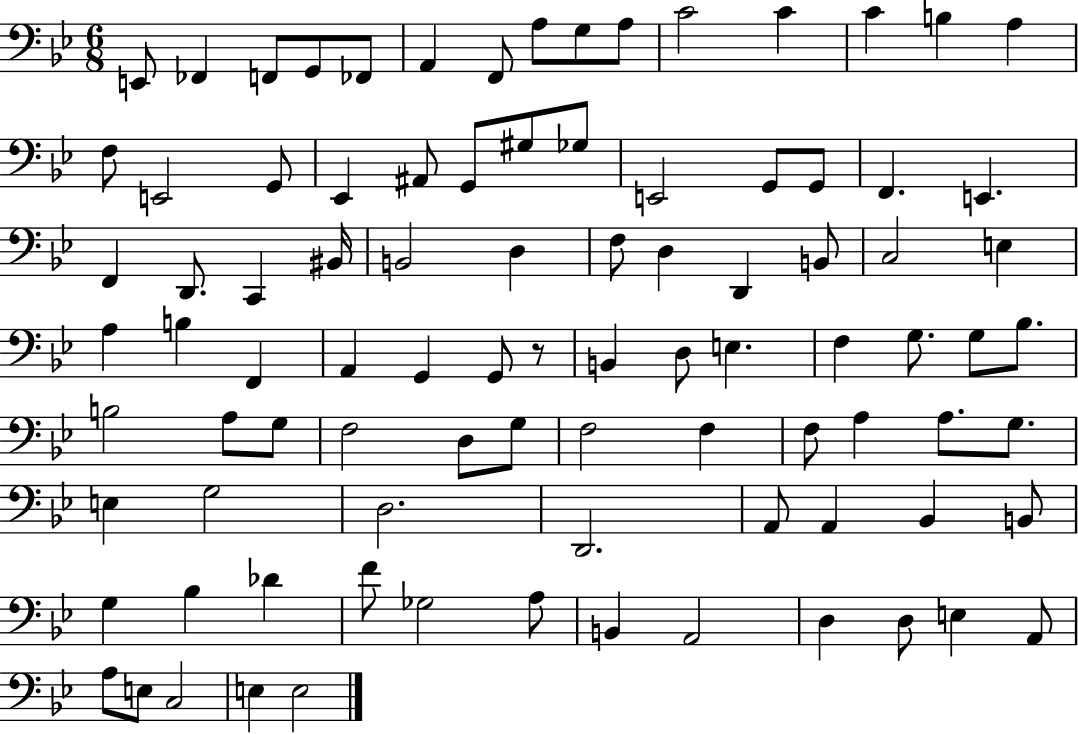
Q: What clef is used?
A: bass